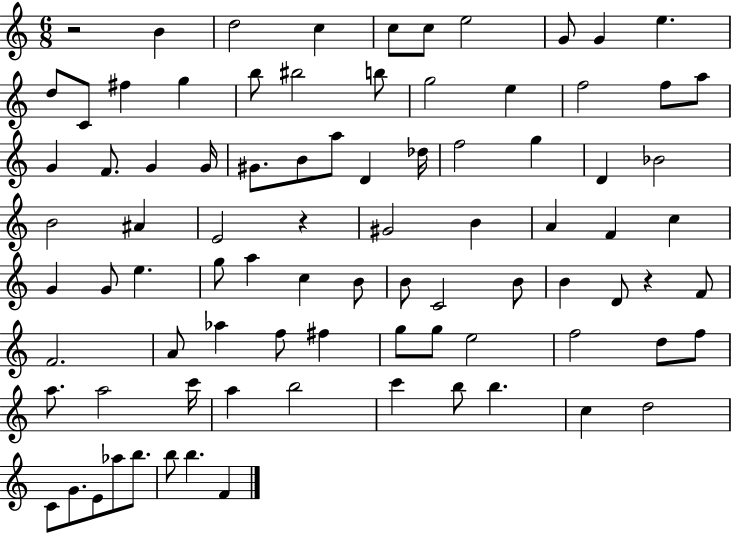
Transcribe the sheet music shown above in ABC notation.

X:1
T:
M:6/8
L:1/8
K:C
z4 B2 | d4 c2 | c c e4 | G G2 e3 |
d C ^f2 g2 | b ^b4 =b | g4 e2 | f4 f a |
G2 F3/2 G2 G/2 | ^G3/2 B a D2 _d/2 | f4 g2 | D2 _B4 |
B4 ^A2 | E4 z2 | ^G4 B2 | A2 F2 c2 |
G2 G e3 | g a2 c2 B | B C4 B | B2 D z2 F |
F6 | A _a2 f ^f2 | g g e4 | f4 d f |
a3/2 a4 c'/2 | a2 b4 | c'2 b b3 | c2 d4 |
C G3/2 E _a b3/2 | b b3 F2 |]